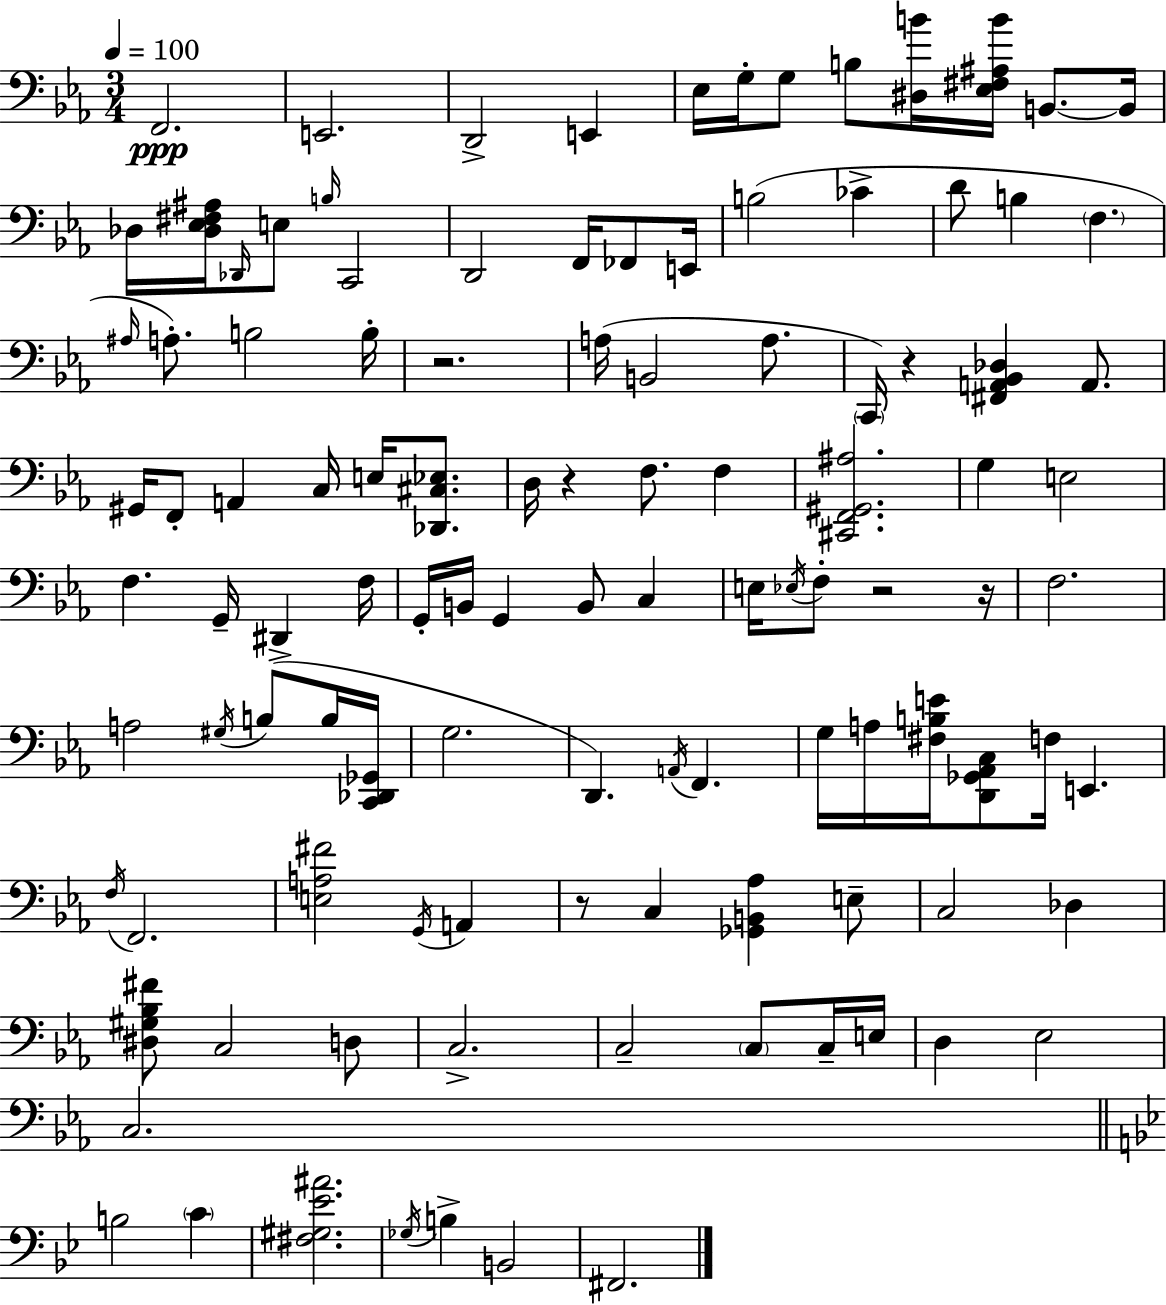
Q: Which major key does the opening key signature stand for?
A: Eb major